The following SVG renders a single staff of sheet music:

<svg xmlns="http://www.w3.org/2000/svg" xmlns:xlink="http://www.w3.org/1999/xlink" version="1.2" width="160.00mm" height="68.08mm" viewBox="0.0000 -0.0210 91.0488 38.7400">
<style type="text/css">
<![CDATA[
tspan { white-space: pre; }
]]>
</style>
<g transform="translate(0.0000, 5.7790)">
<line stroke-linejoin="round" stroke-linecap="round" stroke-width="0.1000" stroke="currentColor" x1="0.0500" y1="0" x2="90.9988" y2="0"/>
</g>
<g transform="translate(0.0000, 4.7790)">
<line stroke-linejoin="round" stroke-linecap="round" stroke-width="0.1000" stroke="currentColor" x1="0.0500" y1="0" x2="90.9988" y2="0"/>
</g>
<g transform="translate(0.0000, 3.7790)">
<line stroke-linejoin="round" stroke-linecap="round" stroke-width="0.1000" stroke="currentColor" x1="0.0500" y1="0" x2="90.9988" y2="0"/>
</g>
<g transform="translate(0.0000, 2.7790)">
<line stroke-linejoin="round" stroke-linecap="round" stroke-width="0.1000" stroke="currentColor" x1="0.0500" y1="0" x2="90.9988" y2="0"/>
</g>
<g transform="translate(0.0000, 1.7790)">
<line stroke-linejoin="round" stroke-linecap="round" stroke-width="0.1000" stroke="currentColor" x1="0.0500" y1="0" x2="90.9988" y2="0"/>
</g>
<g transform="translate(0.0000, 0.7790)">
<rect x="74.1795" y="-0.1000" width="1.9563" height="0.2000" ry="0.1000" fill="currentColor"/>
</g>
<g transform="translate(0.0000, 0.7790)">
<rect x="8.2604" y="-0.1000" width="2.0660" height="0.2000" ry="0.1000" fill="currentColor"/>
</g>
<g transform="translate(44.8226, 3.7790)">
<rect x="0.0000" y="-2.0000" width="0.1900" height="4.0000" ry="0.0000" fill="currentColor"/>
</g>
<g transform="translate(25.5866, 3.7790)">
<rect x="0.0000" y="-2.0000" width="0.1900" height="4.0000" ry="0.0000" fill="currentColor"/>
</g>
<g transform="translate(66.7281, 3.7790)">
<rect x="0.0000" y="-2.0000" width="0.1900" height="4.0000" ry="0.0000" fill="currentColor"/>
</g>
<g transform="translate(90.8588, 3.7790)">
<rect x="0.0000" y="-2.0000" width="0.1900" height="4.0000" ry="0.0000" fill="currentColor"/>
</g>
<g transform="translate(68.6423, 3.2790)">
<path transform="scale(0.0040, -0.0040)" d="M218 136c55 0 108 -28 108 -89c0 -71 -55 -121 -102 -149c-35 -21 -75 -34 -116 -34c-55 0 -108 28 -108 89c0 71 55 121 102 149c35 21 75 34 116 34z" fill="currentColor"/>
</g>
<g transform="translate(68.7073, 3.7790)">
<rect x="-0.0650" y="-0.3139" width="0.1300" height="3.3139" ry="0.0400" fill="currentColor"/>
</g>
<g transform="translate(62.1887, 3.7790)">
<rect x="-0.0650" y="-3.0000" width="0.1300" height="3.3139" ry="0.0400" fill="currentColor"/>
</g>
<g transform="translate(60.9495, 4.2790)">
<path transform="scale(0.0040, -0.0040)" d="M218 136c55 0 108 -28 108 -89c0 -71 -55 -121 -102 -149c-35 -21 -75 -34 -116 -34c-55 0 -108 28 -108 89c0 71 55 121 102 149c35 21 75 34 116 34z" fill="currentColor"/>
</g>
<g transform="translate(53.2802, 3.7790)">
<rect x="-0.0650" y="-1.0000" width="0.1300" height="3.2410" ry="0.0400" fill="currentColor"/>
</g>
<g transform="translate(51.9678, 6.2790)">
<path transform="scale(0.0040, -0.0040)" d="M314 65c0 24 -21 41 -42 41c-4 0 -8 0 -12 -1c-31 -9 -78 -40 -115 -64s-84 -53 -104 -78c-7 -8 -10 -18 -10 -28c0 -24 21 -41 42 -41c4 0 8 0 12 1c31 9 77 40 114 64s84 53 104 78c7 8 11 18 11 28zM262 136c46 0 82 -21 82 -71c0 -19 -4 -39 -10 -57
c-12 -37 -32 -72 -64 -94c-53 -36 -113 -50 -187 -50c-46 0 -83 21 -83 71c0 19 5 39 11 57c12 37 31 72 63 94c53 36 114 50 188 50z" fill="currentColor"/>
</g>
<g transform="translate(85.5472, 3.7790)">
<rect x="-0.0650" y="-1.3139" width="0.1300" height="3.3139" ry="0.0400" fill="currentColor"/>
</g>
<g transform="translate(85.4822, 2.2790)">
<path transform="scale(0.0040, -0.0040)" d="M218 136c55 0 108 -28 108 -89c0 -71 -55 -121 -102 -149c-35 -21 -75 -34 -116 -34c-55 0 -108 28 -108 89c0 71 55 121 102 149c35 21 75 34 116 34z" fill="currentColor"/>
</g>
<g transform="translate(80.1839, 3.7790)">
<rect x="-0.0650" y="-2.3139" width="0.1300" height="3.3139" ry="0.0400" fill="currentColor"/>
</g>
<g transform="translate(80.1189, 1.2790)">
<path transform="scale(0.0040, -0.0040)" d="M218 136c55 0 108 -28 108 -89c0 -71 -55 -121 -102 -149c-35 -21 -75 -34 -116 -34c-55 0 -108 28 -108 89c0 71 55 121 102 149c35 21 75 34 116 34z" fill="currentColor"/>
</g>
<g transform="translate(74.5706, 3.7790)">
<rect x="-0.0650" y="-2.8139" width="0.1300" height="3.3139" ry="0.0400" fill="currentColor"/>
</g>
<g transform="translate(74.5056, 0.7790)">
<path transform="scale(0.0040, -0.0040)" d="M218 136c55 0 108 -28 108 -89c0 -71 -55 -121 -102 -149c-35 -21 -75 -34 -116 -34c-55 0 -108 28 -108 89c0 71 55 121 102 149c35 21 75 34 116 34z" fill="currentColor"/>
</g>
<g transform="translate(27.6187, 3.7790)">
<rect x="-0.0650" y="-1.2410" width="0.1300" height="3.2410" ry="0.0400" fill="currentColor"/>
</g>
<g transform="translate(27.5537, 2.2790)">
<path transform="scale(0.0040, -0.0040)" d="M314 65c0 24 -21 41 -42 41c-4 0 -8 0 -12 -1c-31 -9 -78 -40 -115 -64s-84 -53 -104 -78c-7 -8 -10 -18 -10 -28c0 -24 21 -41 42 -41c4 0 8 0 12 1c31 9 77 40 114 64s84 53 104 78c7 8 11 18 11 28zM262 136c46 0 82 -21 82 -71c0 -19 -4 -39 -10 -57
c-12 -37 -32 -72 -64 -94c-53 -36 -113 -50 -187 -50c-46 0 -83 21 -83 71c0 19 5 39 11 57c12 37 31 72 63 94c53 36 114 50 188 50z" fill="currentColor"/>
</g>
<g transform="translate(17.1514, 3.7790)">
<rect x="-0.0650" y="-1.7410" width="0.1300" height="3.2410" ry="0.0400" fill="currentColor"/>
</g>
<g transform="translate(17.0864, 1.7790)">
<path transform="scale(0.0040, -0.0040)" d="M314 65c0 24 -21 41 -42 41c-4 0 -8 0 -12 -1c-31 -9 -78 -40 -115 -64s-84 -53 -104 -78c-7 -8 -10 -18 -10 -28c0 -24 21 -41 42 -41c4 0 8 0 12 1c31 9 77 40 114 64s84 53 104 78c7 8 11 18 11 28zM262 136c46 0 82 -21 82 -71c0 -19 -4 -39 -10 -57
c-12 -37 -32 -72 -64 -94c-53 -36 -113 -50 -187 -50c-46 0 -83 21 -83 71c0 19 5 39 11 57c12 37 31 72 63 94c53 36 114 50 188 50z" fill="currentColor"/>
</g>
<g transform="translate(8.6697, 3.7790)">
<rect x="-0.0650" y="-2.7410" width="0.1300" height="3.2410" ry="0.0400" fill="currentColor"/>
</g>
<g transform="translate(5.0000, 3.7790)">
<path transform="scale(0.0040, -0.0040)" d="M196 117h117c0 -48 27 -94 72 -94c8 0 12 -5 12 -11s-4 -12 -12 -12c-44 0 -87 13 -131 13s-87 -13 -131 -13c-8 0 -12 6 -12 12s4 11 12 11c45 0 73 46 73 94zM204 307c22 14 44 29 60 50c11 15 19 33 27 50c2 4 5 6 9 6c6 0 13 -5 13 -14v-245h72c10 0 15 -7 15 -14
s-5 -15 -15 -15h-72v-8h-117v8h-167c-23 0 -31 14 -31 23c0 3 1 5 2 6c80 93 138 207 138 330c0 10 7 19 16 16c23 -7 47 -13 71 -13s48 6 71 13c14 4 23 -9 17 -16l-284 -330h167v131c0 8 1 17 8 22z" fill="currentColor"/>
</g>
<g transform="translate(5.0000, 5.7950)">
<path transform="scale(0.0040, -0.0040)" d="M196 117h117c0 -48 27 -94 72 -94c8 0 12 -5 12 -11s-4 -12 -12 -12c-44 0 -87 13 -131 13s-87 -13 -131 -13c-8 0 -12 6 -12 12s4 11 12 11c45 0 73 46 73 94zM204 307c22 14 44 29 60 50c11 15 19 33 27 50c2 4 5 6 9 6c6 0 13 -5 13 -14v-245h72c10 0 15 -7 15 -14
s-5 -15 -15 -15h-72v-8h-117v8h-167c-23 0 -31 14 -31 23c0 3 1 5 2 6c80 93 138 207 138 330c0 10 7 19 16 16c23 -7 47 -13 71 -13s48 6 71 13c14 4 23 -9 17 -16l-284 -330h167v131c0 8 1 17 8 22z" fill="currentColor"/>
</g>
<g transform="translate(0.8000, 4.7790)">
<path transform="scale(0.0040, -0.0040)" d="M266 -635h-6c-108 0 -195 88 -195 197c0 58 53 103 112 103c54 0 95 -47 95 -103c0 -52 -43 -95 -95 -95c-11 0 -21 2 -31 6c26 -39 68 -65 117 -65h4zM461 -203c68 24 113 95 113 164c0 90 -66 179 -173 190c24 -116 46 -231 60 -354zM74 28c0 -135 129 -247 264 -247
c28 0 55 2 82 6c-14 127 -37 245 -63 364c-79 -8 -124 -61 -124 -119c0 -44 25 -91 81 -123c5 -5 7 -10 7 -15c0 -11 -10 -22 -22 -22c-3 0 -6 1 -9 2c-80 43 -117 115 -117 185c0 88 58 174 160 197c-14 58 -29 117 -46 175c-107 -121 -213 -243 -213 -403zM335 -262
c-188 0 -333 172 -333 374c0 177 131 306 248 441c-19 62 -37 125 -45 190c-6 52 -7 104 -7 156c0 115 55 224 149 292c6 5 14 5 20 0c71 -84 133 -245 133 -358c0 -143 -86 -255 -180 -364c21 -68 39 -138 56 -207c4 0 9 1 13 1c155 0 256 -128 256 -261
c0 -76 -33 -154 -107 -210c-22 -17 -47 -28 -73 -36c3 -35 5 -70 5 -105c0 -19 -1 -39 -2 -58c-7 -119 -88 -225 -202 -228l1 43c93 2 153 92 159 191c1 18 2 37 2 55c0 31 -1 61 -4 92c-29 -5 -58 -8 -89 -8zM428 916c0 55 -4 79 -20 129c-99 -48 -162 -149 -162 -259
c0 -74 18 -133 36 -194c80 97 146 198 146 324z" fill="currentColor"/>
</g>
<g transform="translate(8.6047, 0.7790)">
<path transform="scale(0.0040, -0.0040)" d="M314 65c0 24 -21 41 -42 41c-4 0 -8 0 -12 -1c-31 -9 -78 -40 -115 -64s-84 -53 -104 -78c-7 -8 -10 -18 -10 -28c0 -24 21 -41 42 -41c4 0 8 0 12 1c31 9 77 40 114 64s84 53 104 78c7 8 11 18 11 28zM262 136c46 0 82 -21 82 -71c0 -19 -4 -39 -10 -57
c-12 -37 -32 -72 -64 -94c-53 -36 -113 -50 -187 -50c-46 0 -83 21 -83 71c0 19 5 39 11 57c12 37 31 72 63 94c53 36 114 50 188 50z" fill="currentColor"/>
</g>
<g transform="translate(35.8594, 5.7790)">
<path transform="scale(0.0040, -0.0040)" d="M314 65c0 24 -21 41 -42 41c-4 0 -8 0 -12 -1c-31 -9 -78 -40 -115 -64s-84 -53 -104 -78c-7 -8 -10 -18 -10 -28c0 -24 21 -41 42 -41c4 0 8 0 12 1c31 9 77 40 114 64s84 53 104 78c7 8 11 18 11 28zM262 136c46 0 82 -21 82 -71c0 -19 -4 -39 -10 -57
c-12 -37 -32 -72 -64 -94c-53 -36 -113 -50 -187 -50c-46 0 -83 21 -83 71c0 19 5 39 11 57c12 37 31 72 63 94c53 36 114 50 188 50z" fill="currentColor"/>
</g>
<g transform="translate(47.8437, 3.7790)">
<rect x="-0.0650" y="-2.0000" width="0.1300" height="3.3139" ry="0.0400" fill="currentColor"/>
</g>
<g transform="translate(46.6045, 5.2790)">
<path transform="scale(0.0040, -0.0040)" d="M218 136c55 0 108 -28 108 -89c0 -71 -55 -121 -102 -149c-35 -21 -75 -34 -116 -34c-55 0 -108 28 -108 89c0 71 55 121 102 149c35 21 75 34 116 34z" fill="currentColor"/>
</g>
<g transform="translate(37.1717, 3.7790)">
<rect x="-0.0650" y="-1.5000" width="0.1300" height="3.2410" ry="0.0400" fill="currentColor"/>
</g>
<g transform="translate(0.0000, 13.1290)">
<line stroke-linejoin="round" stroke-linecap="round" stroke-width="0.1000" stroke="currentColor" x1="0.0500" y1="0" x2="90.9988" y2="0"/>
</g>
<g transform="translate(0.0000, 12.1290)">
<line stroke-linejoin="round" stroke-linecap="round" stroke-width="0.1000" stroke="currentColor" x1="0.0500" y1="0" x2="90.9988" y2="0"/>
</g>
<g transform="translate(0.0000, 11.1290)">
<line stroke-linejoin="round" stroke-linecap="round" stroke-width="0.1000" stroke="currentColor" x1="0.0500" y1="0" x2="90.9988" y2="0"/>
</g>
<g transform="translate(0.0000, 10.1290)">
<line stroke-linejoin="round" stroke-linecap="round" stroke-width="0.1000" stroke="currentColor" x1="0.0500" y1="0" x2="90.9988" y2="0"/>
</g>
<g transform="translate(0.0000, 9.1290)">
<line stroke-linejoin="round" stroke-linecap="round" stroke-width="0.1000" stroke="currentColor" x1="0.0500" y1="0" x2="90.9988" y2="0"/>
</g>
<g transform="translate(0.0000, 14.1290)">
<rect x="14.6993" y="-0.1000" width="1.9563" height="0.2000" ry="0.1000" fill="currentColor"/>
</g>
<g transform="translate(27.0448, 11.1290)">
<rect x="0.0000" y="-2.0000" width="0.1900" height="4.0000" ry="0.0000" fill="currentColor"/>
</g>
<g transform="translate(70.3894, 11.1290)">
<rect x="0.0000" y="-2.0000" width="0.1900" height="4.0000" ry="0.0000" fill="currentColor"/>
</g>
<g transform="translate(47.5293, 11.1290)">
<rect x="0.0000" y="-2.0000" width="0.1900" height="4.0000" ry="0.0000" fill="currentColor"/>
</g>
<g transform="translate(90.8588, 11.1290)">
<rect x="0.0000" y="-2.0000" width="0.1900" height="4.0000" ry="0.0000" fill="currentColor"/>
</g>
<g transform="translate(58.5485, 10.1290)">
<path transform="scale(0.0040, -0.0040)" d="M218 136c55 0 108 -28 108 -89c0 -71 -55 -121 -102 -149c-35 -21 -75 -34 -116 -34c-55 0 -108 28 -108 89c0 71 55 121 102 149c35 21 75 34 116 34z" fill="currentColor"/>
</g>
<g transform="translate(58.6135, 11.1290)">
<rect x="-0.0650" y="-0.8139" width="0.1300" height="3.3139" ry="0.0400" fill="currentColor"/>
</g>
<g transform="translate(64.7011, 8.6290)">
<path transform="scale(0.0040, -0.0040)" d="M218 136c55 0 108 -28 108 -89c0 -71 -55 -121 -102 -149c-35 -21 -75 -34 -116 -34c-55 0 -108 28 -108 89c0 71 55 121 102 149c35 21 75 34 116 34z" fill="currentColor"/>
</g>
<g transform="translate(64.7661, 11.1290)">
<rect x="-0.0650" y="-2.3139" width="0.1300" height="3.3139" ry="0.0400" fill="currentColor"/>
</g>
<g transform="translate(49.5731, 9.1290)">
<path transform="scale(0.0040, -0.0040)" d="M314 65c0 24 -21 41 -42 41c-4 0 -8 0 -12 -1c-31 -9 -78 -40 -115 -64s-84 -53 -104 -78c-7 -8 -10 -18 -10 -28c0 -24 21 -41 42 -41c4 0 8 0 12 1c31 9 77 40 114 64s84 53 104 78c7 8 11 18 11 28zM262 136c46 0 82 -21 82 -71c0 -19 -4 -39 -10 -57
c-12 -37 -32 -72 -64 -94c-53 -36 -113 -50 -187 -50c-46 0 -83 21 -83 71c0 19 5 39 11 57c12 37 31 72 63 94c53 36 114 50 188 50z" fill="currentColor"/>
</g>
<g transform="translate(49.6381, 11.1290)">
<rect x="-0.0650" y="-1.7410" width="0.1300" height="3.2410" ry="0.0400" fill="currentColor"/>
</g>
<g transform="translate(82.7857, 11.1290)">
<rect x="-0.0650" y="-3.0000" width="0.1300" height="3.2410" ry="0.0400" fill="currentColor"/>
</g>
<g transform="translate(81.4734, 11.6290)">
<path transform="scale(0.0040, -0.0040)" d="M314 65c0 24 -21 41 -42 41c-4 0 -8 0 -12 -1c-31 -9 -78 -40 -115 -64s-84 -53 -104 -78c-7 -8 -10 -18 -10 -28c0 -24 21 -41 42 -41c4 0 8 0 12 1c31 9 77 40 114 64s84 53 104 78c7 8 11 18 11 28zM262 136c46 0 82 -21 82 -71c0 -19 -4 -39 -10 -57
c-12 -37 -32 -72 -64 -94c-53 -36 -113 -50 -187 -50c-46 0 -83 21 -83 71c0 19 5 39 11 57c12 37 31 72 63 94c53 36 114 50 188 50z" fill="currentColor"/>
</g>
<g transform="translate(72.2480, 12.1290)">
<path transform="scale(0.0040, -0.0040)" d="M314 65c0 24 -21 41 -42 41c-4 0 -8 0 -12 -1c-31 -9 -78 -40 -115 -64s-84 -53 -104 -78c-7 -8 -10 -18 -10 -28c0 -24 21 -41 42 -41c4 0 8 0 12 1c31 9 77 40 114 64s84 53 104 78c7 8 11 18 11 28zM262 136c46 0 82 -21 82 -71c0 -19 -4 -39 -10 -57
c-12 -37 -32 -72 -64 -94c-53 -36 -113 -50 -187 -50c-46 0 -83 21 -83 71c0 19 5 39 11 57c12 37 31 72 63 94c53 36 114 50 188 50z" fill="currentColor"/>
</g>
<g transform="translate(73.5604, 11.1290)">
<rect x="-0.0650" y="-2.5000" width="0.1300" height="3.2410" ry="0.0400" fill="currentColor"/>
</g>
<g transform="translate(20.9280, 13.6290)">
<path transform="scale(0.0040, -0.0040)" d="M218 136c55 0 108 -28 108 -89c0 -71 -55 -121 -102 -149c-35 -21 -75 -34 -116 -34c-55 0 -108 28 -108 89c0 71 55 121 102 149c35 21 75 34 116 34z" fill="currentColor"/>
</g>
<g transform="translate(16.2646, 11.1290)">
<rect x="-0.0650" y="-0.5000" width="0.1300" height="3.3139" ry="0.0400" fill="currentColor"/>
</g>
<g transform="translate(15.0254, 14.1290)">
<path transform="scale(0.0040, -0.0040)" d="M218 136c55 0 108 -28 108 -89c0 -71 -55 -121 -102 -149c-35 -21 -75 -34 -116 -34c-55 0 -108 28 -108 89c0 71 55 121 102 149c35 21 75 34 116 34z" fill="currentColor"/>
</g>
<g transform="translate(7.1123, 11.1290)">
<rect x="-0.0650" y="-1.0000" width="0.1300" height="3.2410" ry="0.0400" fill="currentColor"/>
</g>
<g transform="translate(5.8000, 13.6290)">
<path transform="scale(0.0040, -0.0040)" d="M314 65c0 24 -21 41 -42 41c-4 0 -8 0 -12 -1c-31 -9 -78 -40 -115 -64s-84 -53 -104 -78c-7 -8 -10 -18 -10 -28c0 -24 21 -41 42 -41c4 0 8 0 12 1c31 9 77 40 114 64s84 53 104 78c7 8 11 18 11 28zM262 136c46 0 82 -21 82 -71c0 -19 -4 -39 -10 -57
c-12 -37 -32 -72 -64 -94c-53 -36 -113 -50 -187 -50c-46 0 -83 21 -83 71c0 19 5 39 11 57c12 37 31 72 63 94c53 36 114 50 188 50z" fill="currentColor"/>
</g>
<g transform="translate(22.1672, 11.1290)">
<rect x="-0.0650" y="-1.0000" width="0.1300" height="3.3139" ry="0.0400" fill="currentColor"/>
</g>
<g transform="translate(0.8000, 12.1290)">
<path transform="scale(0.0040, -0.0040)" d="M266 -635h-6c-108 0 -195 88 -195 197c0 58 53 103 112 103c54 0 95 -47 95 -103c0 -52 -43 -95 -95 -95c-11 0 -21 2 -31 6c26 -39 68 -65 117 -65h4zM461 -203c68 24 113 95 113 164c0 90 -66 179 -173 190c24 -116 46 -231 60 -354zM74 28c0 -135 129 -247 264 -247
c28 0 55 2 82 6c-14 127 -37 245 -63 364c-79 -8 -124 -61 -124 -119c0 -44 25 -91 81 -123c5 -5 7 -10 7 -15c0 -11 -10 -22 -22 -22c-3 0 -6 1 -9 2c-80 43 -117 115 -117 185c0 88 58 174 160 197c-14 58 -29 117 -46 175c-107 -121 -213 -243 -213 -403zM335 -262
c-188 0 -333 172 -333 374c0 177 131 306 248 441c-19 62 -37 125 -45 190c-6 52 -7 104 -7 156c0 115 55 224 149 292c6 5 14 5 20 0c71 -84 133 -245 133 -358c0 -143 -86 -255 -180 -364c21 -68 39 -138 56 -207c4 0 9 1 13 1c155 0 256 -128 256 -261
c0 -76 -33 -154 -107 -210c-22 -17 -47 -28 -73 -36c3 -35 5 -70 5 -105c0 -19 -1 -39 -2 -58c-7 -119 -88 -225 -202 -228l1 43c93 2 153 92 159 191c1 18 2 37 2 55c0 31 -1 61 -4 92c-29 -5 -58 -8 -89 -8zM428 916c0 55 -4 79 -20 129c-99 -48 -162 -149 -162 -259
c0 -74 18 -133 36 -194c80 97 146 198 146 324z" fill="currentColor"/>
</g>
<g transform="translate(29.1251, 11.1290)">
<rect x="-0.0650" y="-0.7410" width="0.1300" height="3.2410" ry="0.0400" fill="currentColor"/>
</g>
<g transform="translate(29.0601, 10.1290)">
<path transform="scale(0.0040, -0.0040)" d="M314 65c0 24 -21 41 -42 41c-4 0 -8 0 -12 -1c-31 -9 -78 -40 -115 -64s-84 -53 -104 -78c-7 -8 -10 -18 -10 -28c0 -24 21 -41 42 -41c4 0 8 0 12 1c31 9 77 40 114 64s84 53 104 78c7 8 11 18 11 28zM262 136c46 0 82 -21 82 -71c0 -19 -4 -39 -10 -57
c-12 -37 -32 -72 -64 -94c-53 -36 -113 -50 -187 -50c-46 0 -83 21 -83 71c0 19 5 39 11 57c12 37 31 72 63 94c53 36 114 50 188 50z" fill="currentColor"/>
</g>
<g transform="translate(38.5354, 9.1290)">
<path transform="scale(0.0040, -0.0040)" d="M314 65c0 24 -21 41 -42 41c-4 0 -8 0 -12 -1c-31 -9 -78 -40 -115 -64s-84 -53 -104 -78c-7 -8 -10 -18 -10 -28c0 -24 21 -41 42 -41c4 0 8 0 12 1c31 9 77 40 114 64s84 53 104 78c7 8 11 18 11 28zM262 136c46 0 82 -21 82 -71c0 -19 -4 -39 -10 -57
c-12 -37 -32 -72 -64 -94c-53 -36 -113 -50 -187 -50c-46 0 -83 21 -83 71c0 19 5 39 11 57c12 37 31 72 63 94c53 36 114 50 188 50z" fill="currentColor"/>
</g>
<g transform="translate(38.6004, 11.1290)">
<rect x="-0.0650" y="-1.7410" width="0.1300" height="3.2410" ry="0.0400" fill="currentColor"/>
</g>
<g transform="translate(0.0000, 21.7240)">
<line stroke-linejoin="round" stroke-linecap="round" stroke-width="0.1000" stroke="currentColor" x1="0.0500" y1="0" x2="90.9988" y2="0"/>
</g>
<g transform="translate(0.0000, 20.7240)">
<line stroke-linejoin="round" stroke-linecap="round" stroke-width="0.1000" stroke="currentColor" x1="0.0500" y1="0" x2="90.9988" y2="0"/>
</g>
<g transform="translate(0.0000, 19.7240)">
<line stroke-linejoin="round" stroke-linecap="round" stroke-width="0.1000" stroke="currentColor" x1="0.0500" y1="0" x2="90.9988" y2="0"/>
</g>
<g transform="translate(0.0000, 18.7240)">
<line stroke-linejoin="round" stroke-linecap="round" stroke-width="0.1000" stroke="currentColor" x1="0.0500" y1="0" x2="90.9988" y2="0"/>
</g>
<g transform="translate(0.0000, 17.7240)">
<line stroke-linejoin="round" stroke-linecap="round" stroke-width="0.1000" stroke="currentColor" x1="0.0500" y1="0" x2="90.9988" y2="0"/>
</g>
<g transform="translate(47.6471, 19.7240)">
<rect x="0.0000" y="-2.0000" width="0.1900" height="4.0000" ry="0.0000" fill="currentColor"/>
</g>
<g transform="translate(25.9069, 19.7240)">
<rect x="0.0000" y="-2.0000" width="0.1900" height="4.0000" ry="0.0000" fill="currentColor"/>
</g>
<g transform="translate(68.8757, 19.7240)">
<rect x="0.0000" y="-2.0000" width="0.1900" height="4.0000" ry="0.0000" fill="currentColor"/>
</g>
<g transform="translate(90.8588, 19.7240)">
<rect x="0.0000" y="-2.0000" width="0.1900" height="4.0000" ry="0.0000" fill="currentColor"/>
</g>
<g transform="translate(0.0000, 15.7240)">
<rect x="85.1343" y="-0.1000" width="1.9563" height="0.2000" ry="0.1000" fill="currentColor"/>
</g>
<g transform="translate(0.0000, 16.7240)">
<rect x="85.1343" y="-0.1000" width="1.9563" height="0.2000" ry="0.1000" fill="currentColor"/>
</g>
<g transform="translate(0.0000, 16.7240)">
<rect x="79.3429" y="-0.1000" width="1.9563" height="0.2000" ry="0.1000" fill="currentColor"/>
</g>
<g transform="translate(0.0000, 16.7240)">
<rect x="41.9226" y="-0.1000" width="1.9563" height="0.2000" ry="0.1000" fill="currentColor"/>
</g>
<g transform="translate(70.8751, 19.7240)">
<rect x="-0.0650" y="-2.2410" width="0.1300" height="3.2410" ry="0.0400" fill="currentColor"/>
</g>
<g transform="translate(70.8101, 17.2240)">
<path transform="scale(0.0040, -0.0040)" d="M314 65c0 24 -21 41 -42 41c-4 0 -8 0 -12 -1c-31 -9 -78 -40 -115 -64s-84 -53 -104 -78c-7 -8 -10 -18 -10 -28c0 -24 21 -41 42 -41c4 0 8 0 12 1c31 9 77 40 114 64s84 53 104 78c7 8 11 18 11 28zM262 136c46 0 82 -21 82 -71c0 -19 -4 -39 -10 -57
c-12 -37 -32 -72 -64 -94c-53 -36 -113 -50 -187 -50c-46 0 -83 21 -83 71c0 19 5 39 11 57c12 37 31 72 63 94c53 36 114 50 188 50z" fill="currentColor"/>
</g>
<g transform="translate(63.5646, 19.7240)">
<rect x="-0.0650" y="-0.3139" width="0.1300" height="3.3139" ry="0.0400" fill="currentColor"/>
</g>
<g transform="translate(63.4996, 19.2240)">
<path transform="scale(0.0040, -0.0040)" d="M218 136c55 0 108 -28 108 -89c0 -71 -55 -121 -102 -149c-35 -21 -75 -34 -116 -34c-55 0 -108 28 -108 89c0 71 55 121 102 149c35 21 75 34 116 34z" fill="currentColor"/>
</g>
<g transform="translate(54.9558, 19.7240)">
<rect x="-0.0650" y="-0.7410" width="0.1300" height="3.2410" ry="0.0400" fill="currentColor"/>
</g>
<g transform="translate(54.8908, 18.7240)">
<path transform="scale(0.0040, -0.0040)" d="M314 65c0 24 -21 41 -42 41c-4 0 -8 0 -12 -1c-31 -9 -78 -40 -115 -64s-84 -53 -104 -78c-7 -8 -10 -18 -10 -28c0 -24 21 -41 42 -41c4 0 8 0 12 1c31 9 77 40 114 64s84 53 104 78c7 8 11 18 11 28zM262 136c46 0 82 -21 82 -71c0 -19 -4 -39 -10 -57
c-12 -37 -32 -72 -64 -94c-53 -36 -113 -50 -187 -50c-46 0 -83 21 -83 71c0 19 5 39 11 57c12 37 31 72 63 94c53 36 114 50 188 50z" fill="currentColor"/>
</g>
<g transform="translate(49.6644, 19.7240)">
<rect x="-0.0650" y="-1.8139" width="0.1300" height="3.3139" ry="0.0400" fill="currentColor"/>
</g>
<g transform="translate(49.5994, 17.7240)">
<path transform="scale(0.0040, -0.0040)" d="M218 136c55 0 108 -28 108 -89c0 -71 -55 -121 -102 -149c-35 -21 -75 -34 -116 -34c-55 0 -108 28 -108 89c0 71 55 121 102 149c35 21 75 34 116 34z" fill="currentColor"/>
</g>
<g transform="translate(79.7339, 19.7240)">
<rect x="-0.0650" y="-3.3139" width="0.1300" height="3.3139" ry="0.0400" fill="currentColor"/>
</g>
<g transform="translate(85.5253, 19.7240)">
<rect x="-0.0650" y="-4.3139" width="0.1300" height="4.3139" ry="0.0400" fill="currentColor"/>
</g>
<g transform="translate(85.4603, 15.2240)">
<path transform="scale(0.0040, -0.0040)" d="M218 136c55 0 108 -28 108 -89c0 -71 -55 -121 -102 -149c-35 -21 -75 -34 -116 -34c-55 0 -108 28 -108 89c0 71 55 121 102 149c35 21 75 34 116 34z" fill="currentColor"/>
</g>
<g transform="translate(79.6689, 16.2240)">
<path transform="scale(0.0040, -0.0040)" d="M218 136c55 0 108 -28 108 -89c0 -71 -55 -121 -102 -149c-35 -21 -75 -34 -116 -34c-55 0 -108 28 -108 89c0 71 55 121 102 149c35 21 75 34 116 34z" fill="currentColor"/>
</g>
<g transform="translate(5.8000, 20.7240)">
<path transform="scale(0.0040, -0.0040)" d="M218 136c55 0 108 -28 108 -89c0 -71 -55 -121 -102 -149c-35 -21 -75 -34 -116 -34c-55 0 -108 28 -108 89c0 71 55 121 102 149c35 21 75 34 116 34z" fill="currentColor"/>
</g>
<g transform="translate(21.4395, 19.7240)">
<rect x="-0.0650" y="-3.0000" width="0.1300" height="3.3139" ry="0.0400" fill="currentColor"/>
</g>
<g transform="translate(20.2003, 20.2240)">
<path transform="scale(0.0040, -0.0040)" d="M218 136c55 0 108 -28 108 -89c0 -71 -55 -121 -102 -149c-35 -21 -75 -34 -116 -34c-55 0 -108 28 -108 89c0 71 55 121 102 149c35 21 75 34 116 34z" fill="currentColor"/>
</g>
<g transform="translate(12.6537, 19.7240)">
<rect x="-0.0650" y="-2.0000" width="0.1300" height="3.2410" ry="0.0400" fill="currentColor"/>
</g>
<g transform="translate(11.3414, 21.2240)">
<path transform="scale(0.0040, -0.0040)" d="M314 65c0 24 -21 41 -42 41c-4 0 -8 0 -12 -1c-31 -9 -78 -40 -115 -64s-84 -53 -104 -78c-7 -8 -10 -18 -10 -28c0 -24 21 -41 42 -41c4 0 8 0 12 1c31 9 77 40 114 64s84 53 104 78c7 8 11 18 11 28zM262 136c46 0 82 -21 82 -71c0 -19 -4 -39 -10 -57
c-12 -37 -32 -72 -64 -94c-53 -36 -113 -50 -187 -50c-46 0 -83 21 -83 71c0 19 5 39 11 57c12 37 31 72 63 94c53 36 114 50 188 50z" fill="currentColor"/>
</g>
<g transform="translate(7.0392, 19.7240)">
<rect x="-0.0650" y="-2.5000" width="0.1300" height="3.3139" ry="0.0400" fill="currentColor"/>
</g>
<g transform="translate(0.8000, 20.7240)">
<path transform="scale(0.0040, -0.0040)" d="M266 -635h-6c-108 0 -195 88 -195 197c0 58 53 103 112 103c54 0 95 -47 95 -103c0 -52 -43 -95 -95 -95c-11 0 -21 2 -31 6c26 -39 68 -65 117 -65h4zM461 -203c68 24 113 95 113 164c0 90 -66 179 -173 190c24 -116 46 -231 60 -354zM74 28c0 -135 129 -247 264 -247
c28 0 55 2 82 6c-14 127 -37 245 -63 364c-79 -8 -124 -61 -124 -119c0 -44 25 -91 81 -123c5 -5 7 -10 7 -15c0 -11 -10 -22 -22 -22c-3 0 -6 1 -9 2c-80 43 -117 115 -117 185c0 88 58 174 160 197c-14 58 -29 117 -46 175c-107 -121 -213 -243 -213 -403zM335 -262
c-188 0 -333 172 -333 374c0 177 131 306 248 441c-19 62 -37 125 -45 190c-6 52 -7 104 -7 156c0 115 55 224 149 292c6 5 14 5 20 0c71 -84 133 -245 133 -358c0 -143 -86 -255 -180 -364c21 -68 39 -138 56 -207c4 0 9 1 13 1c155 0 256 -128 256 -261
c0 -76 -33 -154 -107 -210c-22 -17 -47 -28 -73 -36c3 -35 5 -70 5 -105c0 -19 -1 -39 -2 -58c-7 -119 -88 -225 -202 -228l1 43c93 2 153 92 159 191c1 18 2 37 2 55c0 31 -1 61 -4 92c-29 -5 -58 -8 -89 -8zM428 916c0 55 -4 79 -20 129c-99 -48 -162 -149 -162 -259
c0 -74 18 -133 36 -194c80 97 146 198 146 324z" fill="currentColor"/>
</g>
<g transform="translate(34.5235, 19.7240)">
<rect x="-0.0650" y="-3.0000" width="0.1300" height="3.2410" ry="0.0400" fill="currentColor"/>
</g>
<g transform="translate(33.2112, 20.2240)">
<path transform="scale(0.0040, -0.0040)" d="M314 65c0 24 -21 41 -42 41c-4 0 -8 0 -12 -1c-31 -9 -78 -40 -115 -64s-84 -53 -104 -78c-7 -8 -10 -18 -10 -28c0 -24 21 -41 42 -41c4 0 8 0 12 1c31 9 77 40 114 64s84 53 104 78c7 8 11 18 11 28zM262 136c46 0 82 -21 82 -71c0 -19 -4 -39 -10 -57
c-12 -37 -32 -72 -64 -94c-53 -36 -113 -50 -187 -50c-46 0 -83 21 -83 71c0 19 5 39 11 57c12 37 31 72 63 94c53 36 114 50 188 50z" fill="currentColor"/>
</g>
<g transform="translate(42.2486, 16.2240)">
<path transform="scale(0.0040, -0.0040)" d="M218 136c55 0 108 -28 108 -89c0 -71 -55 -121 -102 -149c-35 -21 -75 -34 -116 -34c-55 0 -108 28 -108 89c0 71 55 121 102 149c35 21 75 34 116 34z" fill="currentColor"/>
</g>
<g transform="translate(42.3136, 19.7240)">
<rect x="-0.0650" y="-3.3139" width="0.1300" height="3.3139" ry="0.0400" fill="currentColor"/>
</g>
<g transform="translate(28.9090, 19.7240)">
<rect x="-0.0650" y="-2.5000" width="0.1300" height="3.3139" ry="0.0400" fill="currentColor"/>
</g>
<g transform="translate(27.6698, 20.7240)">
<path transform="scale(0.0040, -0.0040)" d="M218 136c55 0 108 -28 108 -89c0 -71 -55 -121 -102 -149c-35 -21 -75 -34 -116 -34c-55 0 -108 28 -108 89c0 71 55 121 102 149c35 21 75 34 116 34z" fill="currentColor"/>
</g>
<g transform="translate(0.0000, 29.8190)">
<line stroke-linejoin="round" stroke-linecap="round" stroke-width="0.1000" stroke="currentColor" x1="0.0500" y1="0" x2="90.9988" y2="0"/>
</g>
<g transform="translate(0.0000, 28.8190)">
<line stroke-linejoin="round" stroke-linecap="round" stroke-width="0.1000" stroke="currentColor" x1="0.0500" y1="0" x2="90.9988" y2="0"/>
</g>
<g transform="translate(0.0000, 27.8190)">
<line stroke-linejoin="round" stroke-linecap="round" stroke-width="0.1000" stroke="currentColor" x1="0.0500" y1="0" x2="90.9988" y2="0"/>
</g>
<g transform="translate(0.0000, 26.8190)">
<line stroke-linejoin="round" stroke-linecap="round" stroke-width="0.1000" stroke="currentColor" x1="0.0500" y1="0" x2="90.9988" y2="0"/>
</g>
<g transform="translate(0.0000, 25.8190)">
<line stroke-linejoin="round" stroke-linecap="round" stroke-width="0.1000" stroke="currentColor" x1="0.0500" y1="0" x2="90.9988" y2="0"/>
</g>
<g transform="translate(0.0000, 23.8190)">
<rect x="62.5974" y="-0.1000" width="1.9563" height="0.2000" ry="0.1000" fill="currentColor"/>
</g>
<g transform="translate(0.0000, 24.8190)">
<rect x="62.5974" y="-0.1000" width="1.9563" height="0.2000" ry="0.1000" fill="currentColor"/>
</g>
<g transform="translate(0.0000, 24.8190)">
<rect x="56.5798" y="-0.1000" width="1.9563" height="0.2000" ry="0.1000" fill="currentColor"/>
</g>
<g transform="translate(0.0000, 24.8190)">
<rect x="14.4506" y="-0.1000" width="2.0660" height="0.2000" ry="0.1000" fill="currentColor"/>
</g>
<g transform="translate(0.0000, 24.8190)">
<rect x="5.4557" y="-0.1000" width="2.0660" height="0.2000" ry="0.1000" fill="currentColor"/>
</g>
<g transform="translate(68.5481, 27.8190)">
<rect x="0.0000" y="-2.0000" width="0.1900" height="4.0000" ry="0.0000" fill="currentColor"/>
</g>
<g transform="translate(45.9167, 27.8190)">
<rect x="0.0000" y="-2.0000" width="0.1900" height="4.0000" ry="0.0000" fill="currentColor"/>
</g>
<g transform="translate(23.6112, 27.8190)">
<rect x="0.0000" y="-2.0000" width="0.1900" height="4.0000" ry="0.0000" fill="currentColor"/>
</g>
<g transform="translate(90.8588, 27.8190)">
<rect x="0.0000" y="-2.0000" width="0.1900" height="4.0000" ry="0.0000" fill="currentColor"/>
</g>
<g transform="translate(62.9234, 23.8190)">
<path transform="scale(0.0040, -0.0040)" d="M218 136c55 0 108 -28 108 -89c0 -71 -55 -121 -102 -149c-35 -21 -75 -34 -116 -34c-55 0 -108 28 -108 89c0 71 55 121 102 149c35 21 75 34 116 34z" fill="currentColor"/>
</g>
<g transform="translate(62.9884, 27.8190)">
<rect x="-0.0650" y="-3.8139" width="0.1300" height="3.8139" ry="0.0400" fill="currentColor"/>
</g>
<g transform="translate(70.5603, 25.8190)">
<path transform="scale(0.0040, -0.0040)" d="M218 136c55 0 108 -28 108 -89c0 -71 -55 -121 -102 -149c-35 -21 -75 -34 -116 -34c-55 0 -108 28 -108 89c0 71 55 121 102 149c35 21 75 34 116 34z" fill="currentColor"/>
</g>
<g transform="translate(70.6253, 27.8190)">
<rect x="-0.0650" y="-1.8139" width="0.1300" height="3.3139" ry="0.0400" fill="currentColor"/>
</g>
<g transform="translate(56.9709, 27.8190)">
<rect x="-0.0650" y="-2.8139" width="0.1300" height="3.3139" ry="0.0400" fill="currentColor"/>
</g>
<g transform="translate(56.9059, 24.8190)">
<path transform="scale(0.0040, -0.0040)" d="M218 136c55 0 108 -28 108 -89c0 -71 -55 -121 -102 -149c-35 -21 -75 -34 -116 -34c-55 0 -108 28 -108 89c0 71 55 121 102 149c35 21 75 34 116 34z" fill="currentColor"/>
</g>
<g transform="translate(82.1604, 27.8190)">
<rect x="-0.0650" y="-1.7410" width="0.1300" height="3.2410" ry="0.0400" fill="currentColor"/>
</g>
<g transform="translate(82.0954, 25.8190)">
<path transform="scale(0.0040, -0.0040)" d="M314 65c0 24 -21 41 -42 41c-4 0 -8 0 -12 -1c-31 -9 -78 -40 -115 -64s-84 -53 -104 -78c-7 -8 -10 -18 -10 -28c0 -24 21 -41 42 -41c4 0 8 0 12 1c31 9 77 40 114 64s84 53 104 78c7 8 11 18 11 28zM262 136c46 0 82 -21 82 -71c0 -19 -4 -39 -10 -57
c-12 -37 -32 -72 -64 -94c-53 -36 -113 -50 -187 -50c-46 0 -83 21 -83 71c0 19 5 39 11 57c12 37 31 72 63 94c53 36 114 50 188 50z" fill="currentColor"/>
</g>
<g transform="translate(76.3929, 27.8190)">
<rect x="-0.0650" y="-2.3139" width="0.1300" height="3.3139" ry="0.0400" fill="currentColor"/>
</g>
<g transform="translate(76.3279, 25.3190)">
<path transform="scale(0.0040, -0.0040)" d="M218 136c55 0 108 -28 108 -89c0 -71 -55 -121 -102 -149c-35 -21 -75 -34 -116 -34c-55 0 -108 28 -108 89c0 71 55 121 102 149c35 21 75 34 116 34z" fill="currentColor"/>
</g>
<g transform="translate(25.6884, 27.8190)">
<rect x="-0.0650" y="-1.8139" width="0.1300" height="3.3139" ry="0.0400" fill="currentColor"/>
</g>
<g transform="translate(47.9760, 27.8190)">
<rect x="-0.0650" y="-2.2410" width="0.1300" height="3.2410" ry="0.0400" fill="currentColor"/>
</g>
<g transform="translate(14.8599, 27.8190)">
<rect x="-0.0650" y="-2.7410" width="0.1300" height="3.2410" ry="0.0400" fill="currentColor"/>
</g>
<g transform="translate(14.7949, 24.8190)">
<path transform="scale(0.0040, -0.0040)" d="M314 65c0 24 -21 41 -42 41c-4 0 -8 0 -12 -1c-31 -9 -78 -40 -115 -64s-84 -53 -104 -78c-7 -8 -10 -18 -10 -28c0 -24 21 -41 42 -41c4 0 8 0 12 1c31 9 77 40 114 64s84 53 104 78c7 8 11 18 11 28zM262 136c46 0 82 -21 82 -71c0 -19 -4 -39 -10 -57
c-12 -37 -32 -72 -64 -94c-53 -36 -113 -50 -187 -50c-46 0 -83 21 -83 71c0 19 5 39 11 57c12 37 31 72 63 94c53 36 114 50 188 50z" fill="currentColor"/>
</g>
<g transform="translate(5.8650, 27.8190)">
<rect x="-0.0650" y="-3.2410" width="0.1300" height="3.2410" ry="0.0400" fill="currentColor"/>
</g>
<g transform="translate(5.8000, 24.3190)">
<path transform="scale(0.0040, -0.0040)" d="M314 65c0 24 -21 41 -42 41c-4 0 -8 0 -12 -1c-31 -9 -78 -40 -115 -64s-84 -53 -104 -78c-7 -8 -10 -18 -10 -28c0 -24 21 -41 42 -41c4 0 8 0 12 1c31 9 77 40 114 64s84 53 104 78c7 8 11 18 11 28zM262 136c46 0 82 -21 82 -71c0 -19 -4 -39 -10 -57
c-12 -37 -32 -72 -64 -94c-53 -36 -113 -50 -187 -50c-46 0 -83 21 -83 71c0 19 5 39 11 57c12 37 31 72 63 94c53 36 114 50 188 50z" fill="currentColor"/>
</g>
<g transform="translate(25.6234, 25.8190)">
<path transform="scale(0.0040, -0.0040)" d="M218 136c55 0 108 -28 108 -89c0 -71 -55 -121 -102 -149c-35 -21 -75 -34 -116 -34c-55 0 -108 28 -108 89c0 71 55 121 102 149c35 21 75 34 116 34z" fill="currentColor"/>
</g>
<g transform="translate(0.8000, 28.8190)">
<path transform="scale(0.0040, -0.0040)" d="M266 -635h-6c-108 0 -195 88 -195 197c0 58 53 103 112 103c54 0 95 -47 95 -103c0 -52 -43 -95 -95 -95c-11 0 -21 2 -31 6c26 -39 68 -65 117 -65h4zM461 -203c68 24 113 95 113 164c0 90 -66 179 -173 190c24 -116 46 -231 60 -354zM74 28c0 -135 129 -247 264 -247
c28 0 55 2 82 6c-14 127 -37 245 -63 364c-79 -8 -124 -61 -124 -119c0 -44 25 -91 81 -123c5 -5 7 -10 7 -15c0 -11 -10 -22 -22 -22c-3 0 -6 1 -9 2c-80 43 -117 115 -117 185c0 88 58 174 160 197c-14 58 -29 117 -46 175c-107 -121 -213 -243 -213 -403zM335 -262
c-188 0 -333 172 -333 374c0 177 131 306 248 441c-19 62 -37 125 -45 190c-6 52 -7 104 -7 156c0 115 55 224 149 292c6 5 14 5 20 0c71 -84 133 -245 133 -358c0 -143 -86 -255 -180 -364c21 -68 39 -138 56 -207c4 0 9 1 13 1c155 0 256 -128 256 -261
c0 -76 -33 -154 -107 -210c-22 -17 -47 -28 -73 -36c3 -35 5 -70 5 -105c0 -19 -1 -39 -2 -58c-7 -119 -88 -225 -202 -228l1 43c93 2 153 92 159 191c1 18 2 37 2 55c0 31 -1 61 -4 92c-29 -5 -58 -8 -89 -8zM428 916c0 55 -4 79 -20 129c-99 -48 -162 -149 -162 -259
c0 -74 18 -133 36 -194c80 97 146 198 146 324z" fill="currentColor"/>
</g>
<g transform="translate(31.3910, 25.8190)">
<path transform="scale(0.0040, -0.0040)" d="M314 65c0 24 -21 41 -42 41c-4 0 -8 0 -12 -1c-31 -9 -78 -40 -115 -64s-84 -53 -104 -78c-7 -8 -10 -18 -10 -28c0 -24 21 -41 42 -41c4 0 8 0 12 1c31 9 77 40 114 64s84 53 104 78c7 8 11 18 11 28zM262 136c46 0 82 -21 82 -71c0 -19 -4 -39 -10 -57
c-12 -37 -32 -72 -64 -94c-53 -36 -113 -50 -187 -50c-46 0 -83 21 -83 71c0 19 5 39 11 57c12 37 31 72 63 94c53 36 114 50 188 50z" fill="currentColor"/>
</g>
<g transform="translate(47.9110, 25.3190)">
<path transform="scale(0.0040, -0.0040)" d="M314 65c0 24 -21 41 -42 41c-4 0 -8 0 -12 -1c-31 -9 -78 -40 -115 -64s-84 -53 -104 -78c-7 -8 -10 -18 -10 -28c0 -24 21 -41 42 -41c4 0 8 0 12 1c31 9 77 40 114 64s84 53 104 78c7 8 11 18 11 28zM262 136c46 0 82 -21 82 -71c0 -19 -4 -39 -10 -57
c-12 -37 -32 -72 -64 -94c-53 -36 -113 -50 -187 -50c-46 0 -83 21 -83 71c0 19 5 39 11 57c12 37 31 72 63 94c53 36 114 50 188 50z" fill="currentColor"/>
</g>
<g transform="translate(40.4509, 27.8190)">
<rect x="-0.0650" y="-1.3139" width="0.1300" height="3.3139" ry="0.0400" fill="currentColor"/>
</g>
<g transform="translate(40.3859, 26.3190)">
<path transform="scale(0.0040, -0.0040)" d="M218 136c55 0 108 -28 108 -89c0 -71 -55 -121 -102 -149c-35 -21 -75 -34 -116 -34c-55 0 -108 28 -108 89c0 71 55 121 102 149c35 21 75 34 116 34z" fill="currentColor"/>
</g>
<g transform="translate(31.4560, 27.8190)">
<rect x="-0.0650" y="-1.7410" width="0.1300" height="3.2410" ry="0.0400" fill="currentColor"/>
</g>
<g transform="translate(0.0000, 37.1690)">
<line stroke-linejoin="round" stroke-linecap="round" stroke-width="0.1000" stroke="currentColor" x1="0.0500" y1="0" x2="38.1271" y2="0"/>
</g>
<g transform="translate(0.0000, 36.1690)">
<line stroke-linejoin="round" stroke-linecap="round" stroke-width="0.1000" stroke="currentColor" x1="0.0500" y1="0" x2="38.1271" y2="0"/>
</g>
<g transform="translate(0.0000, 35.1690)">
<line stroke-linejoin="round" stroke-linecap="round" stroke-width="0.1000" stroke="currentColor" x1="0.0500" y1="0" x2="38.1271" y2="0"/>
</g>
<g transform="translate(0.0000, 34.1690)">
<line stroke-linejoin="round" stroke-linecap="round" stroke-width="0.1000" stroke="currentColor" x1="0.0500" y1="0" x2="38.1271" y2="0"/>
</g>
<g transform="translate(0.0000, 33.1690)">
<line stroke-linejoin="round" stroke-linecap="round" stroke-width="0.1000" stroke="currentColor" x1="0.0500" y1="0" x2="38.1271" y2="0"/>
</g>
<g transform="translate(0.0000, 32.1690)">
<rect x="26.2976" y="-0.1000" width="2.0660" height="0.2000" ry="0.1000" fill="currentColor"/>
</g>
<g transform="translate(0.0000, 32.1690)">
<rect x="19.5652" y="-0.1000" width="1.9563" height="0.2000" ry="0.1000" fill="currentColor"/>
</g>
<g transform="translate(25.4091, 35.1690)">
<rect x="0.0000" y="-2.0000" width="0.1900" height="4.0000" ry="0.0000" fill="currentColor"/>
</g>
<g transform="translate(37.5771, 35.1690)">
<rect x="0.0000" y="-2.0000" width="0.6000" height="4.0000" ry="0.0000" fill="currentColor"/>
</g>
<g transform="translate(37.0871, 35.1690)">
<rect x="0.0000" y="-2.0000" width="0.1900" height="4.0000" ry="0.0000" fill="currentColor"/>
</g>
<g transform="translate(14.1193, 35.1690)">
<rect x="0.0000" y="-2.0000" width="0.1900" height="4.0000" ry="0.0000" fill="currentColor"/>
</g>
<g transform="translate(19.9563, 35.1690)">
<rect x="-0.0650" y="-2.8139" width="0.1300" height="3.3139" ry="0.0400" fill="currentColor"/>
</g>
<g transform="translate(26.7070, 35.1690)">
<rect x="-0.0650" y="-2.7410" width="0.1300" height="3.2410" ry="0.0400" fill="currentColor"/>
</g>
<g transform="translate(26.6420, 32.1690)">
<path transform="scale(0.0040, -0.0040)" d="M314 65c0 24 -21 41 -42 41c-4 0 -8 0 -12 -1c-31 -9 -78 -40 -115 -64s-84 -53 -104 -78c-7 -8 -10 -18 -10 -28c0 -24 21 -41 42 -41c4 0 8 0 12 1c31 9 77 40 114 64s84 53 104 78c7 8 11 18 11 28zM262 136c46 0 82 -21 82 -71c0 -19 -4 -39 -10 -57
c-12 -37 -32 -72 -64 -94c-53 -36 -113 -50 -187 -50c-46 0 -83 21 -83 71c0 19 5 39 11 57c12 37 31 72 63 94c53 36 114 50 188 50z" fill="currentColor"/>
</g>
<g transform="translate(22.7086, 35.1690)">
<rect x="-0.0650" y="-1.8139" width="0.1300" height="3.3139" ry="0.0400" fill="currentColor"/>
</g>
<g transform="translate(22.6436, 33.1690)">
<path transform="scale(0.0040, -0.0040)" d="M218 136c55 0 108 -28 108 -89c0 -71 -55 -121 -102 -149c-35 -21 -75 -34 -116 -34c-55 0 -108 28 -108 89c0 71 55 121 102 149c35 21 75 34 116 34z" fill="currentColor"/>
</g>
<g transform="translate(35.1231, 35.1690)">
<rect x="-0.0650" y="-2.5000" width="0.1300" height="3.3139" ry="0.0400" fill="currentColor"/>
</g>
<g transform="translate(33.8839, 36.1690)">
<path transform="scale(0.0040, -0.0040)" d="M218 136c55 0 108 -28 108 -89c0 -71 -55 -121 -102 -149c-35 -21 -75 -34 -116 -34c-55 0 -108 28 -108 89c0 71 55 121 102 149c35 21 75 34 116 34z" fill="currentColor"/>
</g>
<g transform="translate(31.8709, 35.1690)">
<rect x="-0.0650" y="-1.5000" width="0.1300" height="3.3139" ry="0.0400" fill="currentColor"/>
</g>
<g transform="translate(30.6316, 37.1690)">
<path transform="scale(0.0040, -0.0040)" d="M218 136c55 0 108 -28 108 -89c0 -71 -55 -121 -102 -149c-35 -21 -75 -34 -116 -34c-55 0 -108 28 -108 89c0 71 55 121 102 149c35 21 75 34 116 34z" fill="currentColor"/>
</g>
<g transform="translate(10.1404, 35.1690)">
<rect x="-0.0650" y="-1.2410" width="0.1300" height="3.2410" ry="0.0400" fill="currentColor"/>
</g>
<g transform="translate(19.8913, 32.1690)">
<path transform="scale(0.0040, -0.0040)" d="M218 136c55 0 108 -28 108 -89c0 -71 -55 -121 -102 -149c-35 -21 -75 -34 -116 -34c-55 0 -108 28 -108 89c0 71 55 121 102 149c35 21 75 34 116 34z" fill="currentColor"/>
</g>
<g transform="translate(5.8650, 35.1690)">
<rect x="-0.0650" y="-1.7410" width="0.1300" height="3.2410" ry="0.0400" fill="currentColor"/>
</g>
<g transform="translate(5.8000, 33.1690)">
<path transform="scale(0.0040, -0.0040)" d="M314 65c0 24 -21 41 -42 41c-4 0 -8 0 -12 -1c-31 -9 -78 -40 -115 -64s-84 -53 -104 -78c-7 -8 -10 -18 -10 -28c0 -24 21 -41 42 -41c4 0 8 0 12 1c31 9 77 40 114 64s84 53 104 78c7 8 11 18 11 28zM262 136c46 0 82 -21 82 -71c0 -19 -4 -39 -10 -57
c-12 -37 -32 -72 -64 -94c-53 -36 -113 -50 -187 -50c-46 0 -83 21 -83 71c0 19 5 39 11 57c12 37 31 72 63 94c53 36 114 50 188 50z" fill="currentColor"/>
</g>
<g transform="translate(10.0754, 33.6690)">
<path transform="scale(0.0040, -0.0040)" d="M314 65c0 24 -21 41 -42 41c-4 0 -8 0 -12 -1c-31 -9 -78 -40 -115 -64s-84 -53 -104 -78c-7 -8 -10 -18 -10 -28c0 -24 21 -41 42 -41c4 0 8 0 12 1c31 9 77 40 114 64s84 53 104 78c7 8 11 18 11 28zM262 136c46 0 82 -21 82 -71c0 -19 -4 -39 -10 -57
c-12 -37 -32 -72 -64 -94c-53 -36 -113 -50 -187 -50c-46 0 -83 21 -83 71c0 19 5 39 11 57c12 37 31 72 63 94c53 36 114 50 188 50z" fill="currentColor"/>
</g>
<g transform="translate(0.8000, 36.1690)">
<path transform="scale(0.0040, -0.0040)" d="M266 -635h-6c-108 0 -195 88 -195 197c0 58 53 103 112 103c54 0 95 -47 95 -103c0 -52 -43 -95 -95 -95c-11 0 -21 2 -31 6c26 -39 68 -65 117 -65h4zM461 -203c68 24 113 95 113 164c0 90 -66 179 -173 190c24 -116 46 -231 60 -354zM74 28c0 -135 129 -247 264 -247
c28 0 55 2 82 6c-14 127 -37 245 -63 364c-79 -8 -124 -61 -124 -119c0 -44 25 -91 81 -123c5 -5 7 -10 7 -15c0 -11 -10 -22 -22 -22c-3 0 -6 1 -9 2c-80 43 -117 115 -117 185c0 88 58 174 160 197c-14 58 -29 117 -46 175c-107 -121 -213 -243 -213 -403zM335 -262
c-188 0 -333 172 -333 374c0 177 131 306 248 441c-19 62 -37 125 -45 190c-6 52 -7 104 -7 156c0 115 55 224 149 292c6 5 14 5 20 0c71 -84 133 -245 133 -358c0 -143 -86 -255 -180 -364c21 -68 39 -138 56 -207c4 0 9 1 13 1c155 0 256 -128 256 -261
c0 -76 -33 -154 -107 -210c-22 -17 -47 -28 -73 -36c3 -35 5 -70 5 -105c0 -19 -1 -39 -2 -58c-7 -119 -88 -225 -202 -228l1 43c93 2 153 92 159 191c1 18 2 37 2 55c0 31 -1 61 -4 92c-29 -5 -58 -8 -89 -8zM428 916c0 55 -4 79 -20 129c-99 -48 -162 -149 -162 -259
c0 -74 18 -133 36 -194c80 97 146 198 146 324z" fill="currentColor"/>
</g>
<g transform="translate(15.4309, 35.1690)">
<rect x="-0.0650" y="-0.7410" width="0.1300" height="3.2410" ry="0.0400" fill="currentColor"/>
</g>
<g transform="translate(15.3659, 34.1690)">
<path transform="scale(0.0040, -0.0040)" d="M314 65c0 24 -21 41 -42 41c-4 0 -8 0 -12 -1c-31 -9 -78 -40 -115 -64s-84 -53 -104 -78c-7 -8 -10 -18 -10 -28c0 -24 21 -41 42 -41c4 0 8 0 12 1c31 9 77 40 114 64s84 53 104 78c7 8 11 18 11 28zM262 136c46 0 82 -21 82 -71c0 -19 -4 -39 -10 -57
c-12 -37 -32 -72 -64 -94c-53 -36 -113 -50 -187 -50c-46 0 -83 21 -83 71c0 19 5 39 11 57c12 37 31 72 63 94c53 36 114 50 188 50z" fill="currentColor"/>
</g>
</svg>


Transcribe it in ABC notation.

X:1
T:
M:4/4
L:1/8
K:C
a4 f4 | e4 E4 | F2 D4 A2 | c2 a2 g2 e2 |
D4 C2 D2 | d4 f4 | f4 d2 g2 | G4 A4 |
G2 F4 A2 | G2 A4 b2 | f2 d4 c2 | g4 b2 d'2 |
b4 a4 | f2 f4 e2 | g4 a2 c'2 | f2 g2 f4 |
f4 e4 | d4 a2 f2 | a4 E2 G2 |]